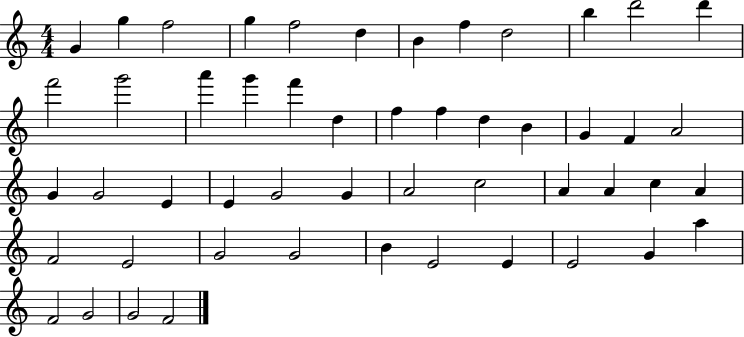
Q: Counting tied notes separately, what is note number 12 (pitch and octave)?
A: D6